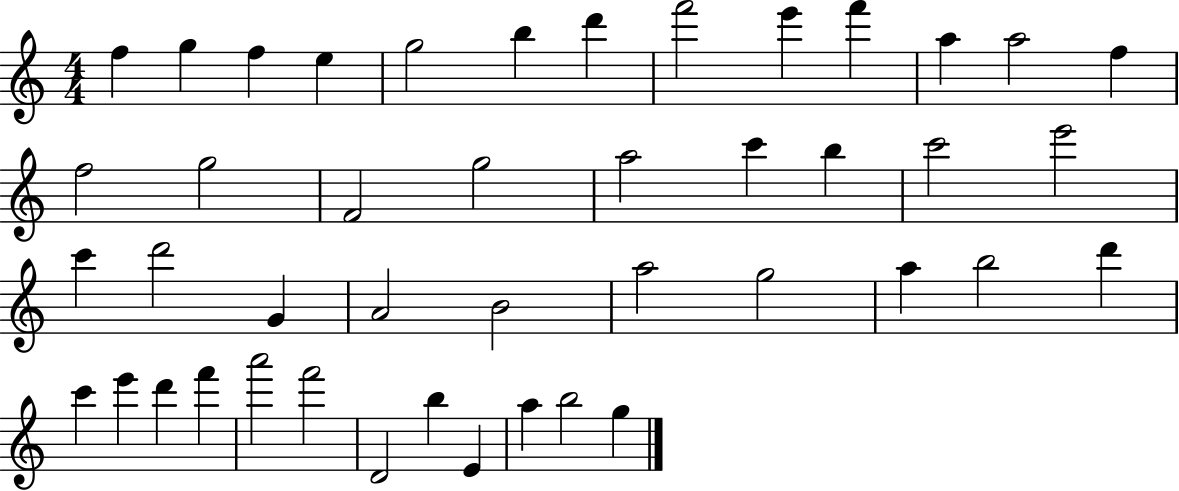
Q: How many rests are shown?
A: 0